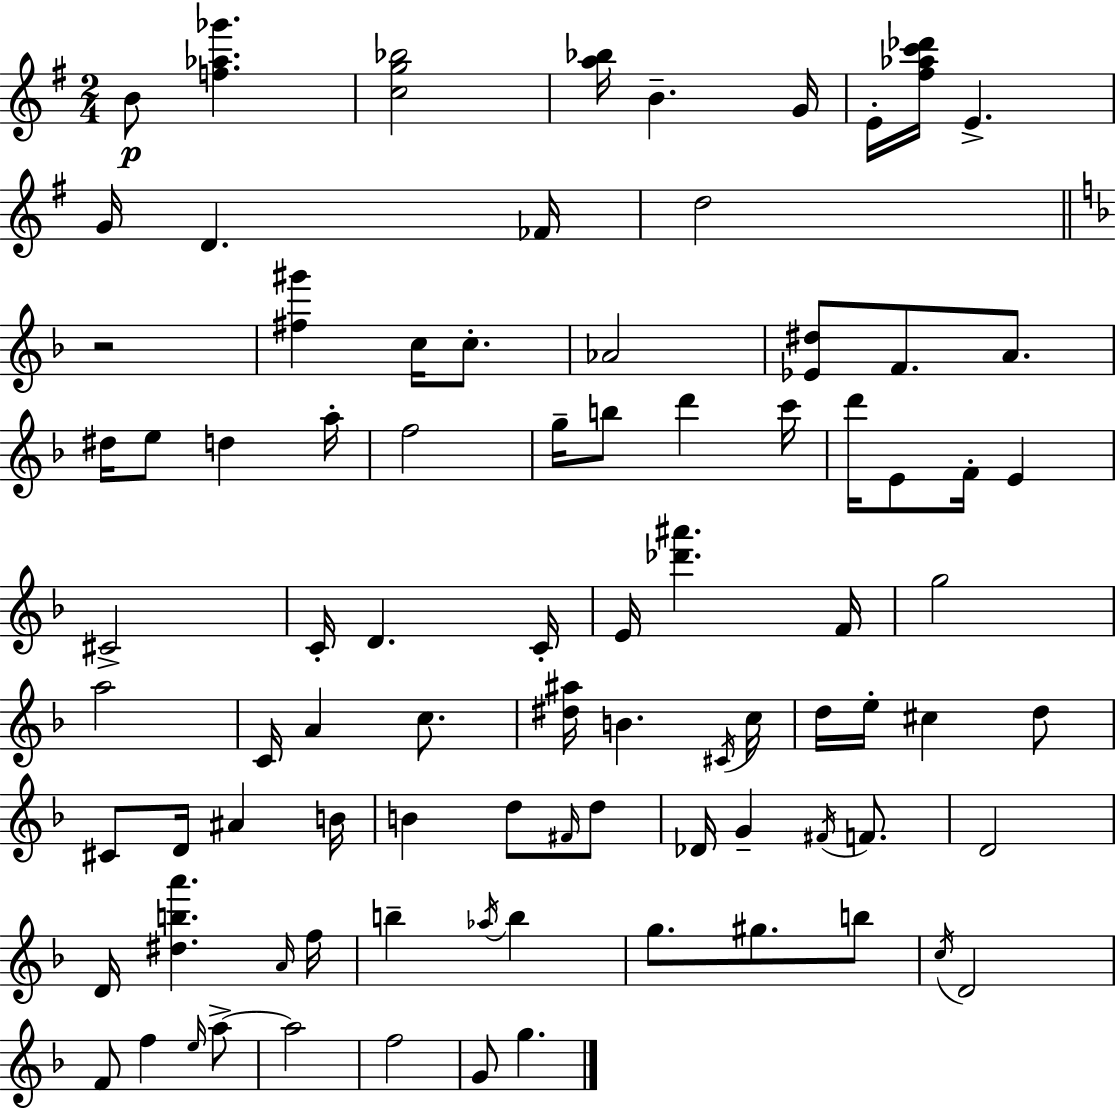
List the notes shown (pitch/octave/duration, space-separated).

B4/e [F5,Ab5,Gb6]/q. [C5,G5,Bb5]/h [A5,Bb5]/s B4/q. G4/s E4/s [F#5,Ab5,C6,Db6]/s E4/q. G4/s D4/q. Fb4/s D5/h R/h [F#5,G#6]/q C5/s C5/e. Ab4/h [Eb4,D#5]/e F4/e. A4/e. D#5/s E5/e D5/q A5/s F5/h G5/s B5/e D6/q C6/s D6/s E4/e F4/s E4/q C#4/h C4/s D4/q. C4/s E4/s [Db6,A#6]/q. F4/s G5/h A5/h C4/s A4/q C5/e. [D#5,A#5]/s B4/q. {C#4/s} C5/s D5/s E5/s C#5/q D5/e C#4/e D4/s A#4/q B4/s B4/q D5/e {F#4/s} D5/e Db4/s G4/q {F#4/s} F4/e. D4/h D4/s [D#5,B5,A6]/q. {A4/s} F5/s B5/q {Ab5/s} B5/q G5/e. G#5/e. B5/e {C5/s} D4/h F4/e F5/q {E5/s} A5/e A5/h F5/h G4/e G5/q.